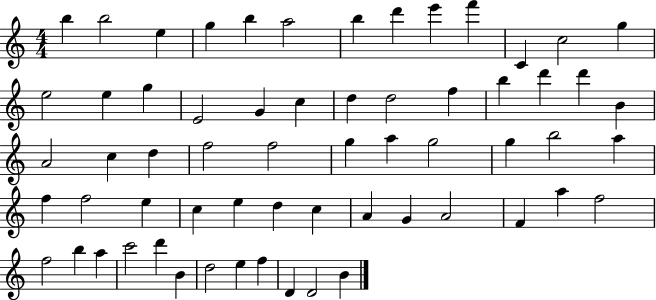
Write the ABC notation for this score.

X:1
T:
M:4/4
L:1/8
K:C
b2 b4 e2 | g2 b2 a4 | b2 d'2 e'2 f'2 | C2 c4 g2 |
e4 e2 g2 | E4 G2 c2 | d2 d4 f2 | b2 d'2 d'2 B2 |
A4 c2 d2 | f4 f4 | g2 a2 g4 | g2 b4 a2 |
f2 f4 e2 | c2 e2 d2 c2 | A2 G2 A4 | F2 a2 f4 |
f4 b2 a2 | c'4 d'2 B2 | d4 e2 f2 | D2 D4 B2 |]